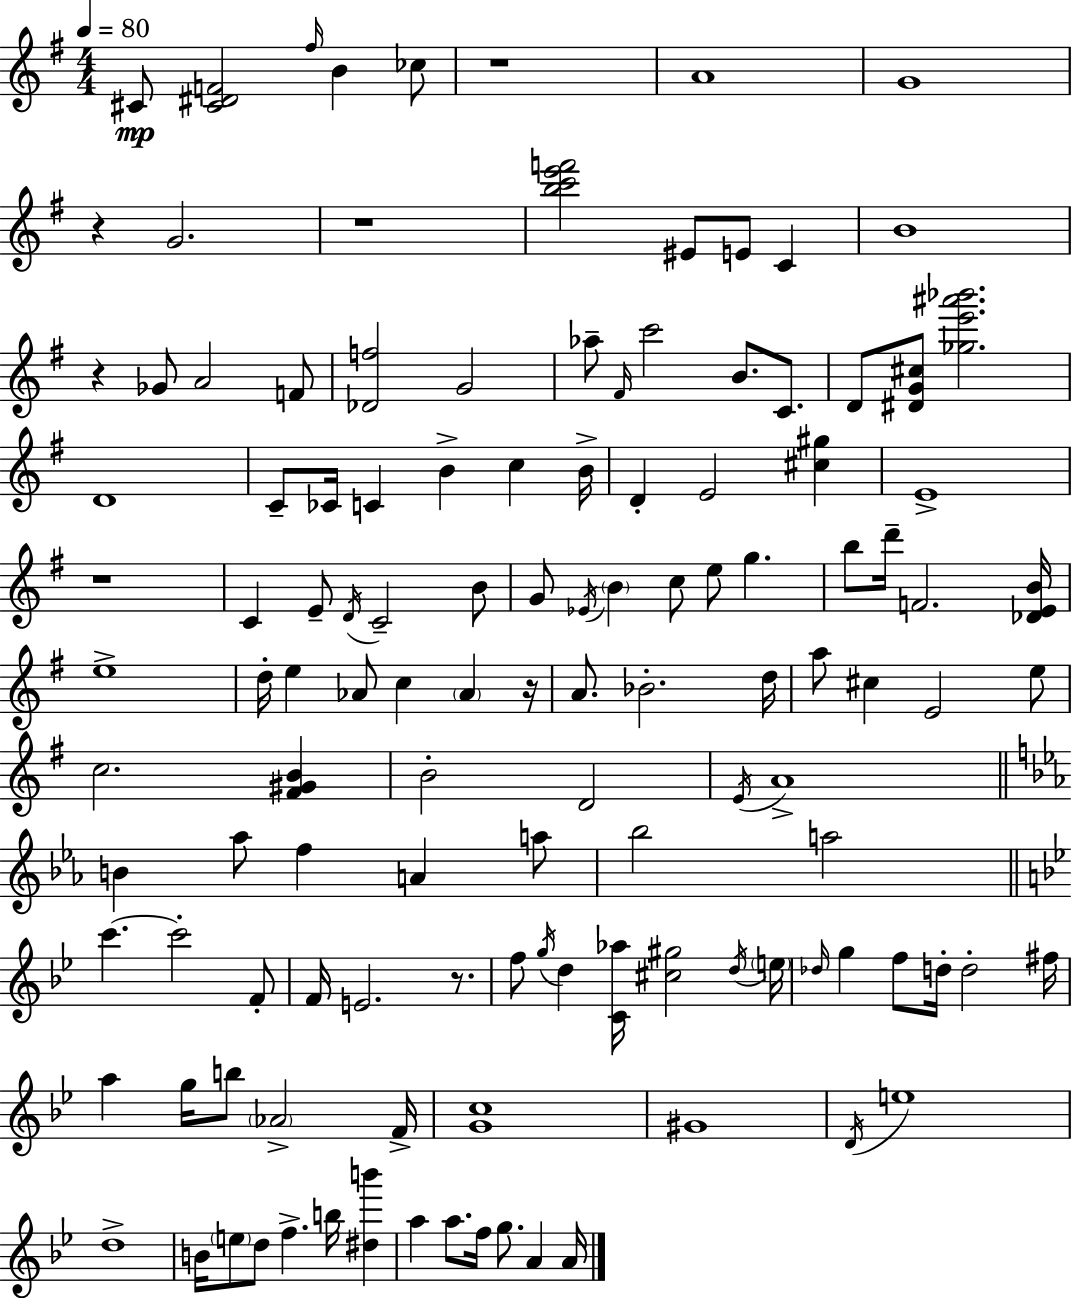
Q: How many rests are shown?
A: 7